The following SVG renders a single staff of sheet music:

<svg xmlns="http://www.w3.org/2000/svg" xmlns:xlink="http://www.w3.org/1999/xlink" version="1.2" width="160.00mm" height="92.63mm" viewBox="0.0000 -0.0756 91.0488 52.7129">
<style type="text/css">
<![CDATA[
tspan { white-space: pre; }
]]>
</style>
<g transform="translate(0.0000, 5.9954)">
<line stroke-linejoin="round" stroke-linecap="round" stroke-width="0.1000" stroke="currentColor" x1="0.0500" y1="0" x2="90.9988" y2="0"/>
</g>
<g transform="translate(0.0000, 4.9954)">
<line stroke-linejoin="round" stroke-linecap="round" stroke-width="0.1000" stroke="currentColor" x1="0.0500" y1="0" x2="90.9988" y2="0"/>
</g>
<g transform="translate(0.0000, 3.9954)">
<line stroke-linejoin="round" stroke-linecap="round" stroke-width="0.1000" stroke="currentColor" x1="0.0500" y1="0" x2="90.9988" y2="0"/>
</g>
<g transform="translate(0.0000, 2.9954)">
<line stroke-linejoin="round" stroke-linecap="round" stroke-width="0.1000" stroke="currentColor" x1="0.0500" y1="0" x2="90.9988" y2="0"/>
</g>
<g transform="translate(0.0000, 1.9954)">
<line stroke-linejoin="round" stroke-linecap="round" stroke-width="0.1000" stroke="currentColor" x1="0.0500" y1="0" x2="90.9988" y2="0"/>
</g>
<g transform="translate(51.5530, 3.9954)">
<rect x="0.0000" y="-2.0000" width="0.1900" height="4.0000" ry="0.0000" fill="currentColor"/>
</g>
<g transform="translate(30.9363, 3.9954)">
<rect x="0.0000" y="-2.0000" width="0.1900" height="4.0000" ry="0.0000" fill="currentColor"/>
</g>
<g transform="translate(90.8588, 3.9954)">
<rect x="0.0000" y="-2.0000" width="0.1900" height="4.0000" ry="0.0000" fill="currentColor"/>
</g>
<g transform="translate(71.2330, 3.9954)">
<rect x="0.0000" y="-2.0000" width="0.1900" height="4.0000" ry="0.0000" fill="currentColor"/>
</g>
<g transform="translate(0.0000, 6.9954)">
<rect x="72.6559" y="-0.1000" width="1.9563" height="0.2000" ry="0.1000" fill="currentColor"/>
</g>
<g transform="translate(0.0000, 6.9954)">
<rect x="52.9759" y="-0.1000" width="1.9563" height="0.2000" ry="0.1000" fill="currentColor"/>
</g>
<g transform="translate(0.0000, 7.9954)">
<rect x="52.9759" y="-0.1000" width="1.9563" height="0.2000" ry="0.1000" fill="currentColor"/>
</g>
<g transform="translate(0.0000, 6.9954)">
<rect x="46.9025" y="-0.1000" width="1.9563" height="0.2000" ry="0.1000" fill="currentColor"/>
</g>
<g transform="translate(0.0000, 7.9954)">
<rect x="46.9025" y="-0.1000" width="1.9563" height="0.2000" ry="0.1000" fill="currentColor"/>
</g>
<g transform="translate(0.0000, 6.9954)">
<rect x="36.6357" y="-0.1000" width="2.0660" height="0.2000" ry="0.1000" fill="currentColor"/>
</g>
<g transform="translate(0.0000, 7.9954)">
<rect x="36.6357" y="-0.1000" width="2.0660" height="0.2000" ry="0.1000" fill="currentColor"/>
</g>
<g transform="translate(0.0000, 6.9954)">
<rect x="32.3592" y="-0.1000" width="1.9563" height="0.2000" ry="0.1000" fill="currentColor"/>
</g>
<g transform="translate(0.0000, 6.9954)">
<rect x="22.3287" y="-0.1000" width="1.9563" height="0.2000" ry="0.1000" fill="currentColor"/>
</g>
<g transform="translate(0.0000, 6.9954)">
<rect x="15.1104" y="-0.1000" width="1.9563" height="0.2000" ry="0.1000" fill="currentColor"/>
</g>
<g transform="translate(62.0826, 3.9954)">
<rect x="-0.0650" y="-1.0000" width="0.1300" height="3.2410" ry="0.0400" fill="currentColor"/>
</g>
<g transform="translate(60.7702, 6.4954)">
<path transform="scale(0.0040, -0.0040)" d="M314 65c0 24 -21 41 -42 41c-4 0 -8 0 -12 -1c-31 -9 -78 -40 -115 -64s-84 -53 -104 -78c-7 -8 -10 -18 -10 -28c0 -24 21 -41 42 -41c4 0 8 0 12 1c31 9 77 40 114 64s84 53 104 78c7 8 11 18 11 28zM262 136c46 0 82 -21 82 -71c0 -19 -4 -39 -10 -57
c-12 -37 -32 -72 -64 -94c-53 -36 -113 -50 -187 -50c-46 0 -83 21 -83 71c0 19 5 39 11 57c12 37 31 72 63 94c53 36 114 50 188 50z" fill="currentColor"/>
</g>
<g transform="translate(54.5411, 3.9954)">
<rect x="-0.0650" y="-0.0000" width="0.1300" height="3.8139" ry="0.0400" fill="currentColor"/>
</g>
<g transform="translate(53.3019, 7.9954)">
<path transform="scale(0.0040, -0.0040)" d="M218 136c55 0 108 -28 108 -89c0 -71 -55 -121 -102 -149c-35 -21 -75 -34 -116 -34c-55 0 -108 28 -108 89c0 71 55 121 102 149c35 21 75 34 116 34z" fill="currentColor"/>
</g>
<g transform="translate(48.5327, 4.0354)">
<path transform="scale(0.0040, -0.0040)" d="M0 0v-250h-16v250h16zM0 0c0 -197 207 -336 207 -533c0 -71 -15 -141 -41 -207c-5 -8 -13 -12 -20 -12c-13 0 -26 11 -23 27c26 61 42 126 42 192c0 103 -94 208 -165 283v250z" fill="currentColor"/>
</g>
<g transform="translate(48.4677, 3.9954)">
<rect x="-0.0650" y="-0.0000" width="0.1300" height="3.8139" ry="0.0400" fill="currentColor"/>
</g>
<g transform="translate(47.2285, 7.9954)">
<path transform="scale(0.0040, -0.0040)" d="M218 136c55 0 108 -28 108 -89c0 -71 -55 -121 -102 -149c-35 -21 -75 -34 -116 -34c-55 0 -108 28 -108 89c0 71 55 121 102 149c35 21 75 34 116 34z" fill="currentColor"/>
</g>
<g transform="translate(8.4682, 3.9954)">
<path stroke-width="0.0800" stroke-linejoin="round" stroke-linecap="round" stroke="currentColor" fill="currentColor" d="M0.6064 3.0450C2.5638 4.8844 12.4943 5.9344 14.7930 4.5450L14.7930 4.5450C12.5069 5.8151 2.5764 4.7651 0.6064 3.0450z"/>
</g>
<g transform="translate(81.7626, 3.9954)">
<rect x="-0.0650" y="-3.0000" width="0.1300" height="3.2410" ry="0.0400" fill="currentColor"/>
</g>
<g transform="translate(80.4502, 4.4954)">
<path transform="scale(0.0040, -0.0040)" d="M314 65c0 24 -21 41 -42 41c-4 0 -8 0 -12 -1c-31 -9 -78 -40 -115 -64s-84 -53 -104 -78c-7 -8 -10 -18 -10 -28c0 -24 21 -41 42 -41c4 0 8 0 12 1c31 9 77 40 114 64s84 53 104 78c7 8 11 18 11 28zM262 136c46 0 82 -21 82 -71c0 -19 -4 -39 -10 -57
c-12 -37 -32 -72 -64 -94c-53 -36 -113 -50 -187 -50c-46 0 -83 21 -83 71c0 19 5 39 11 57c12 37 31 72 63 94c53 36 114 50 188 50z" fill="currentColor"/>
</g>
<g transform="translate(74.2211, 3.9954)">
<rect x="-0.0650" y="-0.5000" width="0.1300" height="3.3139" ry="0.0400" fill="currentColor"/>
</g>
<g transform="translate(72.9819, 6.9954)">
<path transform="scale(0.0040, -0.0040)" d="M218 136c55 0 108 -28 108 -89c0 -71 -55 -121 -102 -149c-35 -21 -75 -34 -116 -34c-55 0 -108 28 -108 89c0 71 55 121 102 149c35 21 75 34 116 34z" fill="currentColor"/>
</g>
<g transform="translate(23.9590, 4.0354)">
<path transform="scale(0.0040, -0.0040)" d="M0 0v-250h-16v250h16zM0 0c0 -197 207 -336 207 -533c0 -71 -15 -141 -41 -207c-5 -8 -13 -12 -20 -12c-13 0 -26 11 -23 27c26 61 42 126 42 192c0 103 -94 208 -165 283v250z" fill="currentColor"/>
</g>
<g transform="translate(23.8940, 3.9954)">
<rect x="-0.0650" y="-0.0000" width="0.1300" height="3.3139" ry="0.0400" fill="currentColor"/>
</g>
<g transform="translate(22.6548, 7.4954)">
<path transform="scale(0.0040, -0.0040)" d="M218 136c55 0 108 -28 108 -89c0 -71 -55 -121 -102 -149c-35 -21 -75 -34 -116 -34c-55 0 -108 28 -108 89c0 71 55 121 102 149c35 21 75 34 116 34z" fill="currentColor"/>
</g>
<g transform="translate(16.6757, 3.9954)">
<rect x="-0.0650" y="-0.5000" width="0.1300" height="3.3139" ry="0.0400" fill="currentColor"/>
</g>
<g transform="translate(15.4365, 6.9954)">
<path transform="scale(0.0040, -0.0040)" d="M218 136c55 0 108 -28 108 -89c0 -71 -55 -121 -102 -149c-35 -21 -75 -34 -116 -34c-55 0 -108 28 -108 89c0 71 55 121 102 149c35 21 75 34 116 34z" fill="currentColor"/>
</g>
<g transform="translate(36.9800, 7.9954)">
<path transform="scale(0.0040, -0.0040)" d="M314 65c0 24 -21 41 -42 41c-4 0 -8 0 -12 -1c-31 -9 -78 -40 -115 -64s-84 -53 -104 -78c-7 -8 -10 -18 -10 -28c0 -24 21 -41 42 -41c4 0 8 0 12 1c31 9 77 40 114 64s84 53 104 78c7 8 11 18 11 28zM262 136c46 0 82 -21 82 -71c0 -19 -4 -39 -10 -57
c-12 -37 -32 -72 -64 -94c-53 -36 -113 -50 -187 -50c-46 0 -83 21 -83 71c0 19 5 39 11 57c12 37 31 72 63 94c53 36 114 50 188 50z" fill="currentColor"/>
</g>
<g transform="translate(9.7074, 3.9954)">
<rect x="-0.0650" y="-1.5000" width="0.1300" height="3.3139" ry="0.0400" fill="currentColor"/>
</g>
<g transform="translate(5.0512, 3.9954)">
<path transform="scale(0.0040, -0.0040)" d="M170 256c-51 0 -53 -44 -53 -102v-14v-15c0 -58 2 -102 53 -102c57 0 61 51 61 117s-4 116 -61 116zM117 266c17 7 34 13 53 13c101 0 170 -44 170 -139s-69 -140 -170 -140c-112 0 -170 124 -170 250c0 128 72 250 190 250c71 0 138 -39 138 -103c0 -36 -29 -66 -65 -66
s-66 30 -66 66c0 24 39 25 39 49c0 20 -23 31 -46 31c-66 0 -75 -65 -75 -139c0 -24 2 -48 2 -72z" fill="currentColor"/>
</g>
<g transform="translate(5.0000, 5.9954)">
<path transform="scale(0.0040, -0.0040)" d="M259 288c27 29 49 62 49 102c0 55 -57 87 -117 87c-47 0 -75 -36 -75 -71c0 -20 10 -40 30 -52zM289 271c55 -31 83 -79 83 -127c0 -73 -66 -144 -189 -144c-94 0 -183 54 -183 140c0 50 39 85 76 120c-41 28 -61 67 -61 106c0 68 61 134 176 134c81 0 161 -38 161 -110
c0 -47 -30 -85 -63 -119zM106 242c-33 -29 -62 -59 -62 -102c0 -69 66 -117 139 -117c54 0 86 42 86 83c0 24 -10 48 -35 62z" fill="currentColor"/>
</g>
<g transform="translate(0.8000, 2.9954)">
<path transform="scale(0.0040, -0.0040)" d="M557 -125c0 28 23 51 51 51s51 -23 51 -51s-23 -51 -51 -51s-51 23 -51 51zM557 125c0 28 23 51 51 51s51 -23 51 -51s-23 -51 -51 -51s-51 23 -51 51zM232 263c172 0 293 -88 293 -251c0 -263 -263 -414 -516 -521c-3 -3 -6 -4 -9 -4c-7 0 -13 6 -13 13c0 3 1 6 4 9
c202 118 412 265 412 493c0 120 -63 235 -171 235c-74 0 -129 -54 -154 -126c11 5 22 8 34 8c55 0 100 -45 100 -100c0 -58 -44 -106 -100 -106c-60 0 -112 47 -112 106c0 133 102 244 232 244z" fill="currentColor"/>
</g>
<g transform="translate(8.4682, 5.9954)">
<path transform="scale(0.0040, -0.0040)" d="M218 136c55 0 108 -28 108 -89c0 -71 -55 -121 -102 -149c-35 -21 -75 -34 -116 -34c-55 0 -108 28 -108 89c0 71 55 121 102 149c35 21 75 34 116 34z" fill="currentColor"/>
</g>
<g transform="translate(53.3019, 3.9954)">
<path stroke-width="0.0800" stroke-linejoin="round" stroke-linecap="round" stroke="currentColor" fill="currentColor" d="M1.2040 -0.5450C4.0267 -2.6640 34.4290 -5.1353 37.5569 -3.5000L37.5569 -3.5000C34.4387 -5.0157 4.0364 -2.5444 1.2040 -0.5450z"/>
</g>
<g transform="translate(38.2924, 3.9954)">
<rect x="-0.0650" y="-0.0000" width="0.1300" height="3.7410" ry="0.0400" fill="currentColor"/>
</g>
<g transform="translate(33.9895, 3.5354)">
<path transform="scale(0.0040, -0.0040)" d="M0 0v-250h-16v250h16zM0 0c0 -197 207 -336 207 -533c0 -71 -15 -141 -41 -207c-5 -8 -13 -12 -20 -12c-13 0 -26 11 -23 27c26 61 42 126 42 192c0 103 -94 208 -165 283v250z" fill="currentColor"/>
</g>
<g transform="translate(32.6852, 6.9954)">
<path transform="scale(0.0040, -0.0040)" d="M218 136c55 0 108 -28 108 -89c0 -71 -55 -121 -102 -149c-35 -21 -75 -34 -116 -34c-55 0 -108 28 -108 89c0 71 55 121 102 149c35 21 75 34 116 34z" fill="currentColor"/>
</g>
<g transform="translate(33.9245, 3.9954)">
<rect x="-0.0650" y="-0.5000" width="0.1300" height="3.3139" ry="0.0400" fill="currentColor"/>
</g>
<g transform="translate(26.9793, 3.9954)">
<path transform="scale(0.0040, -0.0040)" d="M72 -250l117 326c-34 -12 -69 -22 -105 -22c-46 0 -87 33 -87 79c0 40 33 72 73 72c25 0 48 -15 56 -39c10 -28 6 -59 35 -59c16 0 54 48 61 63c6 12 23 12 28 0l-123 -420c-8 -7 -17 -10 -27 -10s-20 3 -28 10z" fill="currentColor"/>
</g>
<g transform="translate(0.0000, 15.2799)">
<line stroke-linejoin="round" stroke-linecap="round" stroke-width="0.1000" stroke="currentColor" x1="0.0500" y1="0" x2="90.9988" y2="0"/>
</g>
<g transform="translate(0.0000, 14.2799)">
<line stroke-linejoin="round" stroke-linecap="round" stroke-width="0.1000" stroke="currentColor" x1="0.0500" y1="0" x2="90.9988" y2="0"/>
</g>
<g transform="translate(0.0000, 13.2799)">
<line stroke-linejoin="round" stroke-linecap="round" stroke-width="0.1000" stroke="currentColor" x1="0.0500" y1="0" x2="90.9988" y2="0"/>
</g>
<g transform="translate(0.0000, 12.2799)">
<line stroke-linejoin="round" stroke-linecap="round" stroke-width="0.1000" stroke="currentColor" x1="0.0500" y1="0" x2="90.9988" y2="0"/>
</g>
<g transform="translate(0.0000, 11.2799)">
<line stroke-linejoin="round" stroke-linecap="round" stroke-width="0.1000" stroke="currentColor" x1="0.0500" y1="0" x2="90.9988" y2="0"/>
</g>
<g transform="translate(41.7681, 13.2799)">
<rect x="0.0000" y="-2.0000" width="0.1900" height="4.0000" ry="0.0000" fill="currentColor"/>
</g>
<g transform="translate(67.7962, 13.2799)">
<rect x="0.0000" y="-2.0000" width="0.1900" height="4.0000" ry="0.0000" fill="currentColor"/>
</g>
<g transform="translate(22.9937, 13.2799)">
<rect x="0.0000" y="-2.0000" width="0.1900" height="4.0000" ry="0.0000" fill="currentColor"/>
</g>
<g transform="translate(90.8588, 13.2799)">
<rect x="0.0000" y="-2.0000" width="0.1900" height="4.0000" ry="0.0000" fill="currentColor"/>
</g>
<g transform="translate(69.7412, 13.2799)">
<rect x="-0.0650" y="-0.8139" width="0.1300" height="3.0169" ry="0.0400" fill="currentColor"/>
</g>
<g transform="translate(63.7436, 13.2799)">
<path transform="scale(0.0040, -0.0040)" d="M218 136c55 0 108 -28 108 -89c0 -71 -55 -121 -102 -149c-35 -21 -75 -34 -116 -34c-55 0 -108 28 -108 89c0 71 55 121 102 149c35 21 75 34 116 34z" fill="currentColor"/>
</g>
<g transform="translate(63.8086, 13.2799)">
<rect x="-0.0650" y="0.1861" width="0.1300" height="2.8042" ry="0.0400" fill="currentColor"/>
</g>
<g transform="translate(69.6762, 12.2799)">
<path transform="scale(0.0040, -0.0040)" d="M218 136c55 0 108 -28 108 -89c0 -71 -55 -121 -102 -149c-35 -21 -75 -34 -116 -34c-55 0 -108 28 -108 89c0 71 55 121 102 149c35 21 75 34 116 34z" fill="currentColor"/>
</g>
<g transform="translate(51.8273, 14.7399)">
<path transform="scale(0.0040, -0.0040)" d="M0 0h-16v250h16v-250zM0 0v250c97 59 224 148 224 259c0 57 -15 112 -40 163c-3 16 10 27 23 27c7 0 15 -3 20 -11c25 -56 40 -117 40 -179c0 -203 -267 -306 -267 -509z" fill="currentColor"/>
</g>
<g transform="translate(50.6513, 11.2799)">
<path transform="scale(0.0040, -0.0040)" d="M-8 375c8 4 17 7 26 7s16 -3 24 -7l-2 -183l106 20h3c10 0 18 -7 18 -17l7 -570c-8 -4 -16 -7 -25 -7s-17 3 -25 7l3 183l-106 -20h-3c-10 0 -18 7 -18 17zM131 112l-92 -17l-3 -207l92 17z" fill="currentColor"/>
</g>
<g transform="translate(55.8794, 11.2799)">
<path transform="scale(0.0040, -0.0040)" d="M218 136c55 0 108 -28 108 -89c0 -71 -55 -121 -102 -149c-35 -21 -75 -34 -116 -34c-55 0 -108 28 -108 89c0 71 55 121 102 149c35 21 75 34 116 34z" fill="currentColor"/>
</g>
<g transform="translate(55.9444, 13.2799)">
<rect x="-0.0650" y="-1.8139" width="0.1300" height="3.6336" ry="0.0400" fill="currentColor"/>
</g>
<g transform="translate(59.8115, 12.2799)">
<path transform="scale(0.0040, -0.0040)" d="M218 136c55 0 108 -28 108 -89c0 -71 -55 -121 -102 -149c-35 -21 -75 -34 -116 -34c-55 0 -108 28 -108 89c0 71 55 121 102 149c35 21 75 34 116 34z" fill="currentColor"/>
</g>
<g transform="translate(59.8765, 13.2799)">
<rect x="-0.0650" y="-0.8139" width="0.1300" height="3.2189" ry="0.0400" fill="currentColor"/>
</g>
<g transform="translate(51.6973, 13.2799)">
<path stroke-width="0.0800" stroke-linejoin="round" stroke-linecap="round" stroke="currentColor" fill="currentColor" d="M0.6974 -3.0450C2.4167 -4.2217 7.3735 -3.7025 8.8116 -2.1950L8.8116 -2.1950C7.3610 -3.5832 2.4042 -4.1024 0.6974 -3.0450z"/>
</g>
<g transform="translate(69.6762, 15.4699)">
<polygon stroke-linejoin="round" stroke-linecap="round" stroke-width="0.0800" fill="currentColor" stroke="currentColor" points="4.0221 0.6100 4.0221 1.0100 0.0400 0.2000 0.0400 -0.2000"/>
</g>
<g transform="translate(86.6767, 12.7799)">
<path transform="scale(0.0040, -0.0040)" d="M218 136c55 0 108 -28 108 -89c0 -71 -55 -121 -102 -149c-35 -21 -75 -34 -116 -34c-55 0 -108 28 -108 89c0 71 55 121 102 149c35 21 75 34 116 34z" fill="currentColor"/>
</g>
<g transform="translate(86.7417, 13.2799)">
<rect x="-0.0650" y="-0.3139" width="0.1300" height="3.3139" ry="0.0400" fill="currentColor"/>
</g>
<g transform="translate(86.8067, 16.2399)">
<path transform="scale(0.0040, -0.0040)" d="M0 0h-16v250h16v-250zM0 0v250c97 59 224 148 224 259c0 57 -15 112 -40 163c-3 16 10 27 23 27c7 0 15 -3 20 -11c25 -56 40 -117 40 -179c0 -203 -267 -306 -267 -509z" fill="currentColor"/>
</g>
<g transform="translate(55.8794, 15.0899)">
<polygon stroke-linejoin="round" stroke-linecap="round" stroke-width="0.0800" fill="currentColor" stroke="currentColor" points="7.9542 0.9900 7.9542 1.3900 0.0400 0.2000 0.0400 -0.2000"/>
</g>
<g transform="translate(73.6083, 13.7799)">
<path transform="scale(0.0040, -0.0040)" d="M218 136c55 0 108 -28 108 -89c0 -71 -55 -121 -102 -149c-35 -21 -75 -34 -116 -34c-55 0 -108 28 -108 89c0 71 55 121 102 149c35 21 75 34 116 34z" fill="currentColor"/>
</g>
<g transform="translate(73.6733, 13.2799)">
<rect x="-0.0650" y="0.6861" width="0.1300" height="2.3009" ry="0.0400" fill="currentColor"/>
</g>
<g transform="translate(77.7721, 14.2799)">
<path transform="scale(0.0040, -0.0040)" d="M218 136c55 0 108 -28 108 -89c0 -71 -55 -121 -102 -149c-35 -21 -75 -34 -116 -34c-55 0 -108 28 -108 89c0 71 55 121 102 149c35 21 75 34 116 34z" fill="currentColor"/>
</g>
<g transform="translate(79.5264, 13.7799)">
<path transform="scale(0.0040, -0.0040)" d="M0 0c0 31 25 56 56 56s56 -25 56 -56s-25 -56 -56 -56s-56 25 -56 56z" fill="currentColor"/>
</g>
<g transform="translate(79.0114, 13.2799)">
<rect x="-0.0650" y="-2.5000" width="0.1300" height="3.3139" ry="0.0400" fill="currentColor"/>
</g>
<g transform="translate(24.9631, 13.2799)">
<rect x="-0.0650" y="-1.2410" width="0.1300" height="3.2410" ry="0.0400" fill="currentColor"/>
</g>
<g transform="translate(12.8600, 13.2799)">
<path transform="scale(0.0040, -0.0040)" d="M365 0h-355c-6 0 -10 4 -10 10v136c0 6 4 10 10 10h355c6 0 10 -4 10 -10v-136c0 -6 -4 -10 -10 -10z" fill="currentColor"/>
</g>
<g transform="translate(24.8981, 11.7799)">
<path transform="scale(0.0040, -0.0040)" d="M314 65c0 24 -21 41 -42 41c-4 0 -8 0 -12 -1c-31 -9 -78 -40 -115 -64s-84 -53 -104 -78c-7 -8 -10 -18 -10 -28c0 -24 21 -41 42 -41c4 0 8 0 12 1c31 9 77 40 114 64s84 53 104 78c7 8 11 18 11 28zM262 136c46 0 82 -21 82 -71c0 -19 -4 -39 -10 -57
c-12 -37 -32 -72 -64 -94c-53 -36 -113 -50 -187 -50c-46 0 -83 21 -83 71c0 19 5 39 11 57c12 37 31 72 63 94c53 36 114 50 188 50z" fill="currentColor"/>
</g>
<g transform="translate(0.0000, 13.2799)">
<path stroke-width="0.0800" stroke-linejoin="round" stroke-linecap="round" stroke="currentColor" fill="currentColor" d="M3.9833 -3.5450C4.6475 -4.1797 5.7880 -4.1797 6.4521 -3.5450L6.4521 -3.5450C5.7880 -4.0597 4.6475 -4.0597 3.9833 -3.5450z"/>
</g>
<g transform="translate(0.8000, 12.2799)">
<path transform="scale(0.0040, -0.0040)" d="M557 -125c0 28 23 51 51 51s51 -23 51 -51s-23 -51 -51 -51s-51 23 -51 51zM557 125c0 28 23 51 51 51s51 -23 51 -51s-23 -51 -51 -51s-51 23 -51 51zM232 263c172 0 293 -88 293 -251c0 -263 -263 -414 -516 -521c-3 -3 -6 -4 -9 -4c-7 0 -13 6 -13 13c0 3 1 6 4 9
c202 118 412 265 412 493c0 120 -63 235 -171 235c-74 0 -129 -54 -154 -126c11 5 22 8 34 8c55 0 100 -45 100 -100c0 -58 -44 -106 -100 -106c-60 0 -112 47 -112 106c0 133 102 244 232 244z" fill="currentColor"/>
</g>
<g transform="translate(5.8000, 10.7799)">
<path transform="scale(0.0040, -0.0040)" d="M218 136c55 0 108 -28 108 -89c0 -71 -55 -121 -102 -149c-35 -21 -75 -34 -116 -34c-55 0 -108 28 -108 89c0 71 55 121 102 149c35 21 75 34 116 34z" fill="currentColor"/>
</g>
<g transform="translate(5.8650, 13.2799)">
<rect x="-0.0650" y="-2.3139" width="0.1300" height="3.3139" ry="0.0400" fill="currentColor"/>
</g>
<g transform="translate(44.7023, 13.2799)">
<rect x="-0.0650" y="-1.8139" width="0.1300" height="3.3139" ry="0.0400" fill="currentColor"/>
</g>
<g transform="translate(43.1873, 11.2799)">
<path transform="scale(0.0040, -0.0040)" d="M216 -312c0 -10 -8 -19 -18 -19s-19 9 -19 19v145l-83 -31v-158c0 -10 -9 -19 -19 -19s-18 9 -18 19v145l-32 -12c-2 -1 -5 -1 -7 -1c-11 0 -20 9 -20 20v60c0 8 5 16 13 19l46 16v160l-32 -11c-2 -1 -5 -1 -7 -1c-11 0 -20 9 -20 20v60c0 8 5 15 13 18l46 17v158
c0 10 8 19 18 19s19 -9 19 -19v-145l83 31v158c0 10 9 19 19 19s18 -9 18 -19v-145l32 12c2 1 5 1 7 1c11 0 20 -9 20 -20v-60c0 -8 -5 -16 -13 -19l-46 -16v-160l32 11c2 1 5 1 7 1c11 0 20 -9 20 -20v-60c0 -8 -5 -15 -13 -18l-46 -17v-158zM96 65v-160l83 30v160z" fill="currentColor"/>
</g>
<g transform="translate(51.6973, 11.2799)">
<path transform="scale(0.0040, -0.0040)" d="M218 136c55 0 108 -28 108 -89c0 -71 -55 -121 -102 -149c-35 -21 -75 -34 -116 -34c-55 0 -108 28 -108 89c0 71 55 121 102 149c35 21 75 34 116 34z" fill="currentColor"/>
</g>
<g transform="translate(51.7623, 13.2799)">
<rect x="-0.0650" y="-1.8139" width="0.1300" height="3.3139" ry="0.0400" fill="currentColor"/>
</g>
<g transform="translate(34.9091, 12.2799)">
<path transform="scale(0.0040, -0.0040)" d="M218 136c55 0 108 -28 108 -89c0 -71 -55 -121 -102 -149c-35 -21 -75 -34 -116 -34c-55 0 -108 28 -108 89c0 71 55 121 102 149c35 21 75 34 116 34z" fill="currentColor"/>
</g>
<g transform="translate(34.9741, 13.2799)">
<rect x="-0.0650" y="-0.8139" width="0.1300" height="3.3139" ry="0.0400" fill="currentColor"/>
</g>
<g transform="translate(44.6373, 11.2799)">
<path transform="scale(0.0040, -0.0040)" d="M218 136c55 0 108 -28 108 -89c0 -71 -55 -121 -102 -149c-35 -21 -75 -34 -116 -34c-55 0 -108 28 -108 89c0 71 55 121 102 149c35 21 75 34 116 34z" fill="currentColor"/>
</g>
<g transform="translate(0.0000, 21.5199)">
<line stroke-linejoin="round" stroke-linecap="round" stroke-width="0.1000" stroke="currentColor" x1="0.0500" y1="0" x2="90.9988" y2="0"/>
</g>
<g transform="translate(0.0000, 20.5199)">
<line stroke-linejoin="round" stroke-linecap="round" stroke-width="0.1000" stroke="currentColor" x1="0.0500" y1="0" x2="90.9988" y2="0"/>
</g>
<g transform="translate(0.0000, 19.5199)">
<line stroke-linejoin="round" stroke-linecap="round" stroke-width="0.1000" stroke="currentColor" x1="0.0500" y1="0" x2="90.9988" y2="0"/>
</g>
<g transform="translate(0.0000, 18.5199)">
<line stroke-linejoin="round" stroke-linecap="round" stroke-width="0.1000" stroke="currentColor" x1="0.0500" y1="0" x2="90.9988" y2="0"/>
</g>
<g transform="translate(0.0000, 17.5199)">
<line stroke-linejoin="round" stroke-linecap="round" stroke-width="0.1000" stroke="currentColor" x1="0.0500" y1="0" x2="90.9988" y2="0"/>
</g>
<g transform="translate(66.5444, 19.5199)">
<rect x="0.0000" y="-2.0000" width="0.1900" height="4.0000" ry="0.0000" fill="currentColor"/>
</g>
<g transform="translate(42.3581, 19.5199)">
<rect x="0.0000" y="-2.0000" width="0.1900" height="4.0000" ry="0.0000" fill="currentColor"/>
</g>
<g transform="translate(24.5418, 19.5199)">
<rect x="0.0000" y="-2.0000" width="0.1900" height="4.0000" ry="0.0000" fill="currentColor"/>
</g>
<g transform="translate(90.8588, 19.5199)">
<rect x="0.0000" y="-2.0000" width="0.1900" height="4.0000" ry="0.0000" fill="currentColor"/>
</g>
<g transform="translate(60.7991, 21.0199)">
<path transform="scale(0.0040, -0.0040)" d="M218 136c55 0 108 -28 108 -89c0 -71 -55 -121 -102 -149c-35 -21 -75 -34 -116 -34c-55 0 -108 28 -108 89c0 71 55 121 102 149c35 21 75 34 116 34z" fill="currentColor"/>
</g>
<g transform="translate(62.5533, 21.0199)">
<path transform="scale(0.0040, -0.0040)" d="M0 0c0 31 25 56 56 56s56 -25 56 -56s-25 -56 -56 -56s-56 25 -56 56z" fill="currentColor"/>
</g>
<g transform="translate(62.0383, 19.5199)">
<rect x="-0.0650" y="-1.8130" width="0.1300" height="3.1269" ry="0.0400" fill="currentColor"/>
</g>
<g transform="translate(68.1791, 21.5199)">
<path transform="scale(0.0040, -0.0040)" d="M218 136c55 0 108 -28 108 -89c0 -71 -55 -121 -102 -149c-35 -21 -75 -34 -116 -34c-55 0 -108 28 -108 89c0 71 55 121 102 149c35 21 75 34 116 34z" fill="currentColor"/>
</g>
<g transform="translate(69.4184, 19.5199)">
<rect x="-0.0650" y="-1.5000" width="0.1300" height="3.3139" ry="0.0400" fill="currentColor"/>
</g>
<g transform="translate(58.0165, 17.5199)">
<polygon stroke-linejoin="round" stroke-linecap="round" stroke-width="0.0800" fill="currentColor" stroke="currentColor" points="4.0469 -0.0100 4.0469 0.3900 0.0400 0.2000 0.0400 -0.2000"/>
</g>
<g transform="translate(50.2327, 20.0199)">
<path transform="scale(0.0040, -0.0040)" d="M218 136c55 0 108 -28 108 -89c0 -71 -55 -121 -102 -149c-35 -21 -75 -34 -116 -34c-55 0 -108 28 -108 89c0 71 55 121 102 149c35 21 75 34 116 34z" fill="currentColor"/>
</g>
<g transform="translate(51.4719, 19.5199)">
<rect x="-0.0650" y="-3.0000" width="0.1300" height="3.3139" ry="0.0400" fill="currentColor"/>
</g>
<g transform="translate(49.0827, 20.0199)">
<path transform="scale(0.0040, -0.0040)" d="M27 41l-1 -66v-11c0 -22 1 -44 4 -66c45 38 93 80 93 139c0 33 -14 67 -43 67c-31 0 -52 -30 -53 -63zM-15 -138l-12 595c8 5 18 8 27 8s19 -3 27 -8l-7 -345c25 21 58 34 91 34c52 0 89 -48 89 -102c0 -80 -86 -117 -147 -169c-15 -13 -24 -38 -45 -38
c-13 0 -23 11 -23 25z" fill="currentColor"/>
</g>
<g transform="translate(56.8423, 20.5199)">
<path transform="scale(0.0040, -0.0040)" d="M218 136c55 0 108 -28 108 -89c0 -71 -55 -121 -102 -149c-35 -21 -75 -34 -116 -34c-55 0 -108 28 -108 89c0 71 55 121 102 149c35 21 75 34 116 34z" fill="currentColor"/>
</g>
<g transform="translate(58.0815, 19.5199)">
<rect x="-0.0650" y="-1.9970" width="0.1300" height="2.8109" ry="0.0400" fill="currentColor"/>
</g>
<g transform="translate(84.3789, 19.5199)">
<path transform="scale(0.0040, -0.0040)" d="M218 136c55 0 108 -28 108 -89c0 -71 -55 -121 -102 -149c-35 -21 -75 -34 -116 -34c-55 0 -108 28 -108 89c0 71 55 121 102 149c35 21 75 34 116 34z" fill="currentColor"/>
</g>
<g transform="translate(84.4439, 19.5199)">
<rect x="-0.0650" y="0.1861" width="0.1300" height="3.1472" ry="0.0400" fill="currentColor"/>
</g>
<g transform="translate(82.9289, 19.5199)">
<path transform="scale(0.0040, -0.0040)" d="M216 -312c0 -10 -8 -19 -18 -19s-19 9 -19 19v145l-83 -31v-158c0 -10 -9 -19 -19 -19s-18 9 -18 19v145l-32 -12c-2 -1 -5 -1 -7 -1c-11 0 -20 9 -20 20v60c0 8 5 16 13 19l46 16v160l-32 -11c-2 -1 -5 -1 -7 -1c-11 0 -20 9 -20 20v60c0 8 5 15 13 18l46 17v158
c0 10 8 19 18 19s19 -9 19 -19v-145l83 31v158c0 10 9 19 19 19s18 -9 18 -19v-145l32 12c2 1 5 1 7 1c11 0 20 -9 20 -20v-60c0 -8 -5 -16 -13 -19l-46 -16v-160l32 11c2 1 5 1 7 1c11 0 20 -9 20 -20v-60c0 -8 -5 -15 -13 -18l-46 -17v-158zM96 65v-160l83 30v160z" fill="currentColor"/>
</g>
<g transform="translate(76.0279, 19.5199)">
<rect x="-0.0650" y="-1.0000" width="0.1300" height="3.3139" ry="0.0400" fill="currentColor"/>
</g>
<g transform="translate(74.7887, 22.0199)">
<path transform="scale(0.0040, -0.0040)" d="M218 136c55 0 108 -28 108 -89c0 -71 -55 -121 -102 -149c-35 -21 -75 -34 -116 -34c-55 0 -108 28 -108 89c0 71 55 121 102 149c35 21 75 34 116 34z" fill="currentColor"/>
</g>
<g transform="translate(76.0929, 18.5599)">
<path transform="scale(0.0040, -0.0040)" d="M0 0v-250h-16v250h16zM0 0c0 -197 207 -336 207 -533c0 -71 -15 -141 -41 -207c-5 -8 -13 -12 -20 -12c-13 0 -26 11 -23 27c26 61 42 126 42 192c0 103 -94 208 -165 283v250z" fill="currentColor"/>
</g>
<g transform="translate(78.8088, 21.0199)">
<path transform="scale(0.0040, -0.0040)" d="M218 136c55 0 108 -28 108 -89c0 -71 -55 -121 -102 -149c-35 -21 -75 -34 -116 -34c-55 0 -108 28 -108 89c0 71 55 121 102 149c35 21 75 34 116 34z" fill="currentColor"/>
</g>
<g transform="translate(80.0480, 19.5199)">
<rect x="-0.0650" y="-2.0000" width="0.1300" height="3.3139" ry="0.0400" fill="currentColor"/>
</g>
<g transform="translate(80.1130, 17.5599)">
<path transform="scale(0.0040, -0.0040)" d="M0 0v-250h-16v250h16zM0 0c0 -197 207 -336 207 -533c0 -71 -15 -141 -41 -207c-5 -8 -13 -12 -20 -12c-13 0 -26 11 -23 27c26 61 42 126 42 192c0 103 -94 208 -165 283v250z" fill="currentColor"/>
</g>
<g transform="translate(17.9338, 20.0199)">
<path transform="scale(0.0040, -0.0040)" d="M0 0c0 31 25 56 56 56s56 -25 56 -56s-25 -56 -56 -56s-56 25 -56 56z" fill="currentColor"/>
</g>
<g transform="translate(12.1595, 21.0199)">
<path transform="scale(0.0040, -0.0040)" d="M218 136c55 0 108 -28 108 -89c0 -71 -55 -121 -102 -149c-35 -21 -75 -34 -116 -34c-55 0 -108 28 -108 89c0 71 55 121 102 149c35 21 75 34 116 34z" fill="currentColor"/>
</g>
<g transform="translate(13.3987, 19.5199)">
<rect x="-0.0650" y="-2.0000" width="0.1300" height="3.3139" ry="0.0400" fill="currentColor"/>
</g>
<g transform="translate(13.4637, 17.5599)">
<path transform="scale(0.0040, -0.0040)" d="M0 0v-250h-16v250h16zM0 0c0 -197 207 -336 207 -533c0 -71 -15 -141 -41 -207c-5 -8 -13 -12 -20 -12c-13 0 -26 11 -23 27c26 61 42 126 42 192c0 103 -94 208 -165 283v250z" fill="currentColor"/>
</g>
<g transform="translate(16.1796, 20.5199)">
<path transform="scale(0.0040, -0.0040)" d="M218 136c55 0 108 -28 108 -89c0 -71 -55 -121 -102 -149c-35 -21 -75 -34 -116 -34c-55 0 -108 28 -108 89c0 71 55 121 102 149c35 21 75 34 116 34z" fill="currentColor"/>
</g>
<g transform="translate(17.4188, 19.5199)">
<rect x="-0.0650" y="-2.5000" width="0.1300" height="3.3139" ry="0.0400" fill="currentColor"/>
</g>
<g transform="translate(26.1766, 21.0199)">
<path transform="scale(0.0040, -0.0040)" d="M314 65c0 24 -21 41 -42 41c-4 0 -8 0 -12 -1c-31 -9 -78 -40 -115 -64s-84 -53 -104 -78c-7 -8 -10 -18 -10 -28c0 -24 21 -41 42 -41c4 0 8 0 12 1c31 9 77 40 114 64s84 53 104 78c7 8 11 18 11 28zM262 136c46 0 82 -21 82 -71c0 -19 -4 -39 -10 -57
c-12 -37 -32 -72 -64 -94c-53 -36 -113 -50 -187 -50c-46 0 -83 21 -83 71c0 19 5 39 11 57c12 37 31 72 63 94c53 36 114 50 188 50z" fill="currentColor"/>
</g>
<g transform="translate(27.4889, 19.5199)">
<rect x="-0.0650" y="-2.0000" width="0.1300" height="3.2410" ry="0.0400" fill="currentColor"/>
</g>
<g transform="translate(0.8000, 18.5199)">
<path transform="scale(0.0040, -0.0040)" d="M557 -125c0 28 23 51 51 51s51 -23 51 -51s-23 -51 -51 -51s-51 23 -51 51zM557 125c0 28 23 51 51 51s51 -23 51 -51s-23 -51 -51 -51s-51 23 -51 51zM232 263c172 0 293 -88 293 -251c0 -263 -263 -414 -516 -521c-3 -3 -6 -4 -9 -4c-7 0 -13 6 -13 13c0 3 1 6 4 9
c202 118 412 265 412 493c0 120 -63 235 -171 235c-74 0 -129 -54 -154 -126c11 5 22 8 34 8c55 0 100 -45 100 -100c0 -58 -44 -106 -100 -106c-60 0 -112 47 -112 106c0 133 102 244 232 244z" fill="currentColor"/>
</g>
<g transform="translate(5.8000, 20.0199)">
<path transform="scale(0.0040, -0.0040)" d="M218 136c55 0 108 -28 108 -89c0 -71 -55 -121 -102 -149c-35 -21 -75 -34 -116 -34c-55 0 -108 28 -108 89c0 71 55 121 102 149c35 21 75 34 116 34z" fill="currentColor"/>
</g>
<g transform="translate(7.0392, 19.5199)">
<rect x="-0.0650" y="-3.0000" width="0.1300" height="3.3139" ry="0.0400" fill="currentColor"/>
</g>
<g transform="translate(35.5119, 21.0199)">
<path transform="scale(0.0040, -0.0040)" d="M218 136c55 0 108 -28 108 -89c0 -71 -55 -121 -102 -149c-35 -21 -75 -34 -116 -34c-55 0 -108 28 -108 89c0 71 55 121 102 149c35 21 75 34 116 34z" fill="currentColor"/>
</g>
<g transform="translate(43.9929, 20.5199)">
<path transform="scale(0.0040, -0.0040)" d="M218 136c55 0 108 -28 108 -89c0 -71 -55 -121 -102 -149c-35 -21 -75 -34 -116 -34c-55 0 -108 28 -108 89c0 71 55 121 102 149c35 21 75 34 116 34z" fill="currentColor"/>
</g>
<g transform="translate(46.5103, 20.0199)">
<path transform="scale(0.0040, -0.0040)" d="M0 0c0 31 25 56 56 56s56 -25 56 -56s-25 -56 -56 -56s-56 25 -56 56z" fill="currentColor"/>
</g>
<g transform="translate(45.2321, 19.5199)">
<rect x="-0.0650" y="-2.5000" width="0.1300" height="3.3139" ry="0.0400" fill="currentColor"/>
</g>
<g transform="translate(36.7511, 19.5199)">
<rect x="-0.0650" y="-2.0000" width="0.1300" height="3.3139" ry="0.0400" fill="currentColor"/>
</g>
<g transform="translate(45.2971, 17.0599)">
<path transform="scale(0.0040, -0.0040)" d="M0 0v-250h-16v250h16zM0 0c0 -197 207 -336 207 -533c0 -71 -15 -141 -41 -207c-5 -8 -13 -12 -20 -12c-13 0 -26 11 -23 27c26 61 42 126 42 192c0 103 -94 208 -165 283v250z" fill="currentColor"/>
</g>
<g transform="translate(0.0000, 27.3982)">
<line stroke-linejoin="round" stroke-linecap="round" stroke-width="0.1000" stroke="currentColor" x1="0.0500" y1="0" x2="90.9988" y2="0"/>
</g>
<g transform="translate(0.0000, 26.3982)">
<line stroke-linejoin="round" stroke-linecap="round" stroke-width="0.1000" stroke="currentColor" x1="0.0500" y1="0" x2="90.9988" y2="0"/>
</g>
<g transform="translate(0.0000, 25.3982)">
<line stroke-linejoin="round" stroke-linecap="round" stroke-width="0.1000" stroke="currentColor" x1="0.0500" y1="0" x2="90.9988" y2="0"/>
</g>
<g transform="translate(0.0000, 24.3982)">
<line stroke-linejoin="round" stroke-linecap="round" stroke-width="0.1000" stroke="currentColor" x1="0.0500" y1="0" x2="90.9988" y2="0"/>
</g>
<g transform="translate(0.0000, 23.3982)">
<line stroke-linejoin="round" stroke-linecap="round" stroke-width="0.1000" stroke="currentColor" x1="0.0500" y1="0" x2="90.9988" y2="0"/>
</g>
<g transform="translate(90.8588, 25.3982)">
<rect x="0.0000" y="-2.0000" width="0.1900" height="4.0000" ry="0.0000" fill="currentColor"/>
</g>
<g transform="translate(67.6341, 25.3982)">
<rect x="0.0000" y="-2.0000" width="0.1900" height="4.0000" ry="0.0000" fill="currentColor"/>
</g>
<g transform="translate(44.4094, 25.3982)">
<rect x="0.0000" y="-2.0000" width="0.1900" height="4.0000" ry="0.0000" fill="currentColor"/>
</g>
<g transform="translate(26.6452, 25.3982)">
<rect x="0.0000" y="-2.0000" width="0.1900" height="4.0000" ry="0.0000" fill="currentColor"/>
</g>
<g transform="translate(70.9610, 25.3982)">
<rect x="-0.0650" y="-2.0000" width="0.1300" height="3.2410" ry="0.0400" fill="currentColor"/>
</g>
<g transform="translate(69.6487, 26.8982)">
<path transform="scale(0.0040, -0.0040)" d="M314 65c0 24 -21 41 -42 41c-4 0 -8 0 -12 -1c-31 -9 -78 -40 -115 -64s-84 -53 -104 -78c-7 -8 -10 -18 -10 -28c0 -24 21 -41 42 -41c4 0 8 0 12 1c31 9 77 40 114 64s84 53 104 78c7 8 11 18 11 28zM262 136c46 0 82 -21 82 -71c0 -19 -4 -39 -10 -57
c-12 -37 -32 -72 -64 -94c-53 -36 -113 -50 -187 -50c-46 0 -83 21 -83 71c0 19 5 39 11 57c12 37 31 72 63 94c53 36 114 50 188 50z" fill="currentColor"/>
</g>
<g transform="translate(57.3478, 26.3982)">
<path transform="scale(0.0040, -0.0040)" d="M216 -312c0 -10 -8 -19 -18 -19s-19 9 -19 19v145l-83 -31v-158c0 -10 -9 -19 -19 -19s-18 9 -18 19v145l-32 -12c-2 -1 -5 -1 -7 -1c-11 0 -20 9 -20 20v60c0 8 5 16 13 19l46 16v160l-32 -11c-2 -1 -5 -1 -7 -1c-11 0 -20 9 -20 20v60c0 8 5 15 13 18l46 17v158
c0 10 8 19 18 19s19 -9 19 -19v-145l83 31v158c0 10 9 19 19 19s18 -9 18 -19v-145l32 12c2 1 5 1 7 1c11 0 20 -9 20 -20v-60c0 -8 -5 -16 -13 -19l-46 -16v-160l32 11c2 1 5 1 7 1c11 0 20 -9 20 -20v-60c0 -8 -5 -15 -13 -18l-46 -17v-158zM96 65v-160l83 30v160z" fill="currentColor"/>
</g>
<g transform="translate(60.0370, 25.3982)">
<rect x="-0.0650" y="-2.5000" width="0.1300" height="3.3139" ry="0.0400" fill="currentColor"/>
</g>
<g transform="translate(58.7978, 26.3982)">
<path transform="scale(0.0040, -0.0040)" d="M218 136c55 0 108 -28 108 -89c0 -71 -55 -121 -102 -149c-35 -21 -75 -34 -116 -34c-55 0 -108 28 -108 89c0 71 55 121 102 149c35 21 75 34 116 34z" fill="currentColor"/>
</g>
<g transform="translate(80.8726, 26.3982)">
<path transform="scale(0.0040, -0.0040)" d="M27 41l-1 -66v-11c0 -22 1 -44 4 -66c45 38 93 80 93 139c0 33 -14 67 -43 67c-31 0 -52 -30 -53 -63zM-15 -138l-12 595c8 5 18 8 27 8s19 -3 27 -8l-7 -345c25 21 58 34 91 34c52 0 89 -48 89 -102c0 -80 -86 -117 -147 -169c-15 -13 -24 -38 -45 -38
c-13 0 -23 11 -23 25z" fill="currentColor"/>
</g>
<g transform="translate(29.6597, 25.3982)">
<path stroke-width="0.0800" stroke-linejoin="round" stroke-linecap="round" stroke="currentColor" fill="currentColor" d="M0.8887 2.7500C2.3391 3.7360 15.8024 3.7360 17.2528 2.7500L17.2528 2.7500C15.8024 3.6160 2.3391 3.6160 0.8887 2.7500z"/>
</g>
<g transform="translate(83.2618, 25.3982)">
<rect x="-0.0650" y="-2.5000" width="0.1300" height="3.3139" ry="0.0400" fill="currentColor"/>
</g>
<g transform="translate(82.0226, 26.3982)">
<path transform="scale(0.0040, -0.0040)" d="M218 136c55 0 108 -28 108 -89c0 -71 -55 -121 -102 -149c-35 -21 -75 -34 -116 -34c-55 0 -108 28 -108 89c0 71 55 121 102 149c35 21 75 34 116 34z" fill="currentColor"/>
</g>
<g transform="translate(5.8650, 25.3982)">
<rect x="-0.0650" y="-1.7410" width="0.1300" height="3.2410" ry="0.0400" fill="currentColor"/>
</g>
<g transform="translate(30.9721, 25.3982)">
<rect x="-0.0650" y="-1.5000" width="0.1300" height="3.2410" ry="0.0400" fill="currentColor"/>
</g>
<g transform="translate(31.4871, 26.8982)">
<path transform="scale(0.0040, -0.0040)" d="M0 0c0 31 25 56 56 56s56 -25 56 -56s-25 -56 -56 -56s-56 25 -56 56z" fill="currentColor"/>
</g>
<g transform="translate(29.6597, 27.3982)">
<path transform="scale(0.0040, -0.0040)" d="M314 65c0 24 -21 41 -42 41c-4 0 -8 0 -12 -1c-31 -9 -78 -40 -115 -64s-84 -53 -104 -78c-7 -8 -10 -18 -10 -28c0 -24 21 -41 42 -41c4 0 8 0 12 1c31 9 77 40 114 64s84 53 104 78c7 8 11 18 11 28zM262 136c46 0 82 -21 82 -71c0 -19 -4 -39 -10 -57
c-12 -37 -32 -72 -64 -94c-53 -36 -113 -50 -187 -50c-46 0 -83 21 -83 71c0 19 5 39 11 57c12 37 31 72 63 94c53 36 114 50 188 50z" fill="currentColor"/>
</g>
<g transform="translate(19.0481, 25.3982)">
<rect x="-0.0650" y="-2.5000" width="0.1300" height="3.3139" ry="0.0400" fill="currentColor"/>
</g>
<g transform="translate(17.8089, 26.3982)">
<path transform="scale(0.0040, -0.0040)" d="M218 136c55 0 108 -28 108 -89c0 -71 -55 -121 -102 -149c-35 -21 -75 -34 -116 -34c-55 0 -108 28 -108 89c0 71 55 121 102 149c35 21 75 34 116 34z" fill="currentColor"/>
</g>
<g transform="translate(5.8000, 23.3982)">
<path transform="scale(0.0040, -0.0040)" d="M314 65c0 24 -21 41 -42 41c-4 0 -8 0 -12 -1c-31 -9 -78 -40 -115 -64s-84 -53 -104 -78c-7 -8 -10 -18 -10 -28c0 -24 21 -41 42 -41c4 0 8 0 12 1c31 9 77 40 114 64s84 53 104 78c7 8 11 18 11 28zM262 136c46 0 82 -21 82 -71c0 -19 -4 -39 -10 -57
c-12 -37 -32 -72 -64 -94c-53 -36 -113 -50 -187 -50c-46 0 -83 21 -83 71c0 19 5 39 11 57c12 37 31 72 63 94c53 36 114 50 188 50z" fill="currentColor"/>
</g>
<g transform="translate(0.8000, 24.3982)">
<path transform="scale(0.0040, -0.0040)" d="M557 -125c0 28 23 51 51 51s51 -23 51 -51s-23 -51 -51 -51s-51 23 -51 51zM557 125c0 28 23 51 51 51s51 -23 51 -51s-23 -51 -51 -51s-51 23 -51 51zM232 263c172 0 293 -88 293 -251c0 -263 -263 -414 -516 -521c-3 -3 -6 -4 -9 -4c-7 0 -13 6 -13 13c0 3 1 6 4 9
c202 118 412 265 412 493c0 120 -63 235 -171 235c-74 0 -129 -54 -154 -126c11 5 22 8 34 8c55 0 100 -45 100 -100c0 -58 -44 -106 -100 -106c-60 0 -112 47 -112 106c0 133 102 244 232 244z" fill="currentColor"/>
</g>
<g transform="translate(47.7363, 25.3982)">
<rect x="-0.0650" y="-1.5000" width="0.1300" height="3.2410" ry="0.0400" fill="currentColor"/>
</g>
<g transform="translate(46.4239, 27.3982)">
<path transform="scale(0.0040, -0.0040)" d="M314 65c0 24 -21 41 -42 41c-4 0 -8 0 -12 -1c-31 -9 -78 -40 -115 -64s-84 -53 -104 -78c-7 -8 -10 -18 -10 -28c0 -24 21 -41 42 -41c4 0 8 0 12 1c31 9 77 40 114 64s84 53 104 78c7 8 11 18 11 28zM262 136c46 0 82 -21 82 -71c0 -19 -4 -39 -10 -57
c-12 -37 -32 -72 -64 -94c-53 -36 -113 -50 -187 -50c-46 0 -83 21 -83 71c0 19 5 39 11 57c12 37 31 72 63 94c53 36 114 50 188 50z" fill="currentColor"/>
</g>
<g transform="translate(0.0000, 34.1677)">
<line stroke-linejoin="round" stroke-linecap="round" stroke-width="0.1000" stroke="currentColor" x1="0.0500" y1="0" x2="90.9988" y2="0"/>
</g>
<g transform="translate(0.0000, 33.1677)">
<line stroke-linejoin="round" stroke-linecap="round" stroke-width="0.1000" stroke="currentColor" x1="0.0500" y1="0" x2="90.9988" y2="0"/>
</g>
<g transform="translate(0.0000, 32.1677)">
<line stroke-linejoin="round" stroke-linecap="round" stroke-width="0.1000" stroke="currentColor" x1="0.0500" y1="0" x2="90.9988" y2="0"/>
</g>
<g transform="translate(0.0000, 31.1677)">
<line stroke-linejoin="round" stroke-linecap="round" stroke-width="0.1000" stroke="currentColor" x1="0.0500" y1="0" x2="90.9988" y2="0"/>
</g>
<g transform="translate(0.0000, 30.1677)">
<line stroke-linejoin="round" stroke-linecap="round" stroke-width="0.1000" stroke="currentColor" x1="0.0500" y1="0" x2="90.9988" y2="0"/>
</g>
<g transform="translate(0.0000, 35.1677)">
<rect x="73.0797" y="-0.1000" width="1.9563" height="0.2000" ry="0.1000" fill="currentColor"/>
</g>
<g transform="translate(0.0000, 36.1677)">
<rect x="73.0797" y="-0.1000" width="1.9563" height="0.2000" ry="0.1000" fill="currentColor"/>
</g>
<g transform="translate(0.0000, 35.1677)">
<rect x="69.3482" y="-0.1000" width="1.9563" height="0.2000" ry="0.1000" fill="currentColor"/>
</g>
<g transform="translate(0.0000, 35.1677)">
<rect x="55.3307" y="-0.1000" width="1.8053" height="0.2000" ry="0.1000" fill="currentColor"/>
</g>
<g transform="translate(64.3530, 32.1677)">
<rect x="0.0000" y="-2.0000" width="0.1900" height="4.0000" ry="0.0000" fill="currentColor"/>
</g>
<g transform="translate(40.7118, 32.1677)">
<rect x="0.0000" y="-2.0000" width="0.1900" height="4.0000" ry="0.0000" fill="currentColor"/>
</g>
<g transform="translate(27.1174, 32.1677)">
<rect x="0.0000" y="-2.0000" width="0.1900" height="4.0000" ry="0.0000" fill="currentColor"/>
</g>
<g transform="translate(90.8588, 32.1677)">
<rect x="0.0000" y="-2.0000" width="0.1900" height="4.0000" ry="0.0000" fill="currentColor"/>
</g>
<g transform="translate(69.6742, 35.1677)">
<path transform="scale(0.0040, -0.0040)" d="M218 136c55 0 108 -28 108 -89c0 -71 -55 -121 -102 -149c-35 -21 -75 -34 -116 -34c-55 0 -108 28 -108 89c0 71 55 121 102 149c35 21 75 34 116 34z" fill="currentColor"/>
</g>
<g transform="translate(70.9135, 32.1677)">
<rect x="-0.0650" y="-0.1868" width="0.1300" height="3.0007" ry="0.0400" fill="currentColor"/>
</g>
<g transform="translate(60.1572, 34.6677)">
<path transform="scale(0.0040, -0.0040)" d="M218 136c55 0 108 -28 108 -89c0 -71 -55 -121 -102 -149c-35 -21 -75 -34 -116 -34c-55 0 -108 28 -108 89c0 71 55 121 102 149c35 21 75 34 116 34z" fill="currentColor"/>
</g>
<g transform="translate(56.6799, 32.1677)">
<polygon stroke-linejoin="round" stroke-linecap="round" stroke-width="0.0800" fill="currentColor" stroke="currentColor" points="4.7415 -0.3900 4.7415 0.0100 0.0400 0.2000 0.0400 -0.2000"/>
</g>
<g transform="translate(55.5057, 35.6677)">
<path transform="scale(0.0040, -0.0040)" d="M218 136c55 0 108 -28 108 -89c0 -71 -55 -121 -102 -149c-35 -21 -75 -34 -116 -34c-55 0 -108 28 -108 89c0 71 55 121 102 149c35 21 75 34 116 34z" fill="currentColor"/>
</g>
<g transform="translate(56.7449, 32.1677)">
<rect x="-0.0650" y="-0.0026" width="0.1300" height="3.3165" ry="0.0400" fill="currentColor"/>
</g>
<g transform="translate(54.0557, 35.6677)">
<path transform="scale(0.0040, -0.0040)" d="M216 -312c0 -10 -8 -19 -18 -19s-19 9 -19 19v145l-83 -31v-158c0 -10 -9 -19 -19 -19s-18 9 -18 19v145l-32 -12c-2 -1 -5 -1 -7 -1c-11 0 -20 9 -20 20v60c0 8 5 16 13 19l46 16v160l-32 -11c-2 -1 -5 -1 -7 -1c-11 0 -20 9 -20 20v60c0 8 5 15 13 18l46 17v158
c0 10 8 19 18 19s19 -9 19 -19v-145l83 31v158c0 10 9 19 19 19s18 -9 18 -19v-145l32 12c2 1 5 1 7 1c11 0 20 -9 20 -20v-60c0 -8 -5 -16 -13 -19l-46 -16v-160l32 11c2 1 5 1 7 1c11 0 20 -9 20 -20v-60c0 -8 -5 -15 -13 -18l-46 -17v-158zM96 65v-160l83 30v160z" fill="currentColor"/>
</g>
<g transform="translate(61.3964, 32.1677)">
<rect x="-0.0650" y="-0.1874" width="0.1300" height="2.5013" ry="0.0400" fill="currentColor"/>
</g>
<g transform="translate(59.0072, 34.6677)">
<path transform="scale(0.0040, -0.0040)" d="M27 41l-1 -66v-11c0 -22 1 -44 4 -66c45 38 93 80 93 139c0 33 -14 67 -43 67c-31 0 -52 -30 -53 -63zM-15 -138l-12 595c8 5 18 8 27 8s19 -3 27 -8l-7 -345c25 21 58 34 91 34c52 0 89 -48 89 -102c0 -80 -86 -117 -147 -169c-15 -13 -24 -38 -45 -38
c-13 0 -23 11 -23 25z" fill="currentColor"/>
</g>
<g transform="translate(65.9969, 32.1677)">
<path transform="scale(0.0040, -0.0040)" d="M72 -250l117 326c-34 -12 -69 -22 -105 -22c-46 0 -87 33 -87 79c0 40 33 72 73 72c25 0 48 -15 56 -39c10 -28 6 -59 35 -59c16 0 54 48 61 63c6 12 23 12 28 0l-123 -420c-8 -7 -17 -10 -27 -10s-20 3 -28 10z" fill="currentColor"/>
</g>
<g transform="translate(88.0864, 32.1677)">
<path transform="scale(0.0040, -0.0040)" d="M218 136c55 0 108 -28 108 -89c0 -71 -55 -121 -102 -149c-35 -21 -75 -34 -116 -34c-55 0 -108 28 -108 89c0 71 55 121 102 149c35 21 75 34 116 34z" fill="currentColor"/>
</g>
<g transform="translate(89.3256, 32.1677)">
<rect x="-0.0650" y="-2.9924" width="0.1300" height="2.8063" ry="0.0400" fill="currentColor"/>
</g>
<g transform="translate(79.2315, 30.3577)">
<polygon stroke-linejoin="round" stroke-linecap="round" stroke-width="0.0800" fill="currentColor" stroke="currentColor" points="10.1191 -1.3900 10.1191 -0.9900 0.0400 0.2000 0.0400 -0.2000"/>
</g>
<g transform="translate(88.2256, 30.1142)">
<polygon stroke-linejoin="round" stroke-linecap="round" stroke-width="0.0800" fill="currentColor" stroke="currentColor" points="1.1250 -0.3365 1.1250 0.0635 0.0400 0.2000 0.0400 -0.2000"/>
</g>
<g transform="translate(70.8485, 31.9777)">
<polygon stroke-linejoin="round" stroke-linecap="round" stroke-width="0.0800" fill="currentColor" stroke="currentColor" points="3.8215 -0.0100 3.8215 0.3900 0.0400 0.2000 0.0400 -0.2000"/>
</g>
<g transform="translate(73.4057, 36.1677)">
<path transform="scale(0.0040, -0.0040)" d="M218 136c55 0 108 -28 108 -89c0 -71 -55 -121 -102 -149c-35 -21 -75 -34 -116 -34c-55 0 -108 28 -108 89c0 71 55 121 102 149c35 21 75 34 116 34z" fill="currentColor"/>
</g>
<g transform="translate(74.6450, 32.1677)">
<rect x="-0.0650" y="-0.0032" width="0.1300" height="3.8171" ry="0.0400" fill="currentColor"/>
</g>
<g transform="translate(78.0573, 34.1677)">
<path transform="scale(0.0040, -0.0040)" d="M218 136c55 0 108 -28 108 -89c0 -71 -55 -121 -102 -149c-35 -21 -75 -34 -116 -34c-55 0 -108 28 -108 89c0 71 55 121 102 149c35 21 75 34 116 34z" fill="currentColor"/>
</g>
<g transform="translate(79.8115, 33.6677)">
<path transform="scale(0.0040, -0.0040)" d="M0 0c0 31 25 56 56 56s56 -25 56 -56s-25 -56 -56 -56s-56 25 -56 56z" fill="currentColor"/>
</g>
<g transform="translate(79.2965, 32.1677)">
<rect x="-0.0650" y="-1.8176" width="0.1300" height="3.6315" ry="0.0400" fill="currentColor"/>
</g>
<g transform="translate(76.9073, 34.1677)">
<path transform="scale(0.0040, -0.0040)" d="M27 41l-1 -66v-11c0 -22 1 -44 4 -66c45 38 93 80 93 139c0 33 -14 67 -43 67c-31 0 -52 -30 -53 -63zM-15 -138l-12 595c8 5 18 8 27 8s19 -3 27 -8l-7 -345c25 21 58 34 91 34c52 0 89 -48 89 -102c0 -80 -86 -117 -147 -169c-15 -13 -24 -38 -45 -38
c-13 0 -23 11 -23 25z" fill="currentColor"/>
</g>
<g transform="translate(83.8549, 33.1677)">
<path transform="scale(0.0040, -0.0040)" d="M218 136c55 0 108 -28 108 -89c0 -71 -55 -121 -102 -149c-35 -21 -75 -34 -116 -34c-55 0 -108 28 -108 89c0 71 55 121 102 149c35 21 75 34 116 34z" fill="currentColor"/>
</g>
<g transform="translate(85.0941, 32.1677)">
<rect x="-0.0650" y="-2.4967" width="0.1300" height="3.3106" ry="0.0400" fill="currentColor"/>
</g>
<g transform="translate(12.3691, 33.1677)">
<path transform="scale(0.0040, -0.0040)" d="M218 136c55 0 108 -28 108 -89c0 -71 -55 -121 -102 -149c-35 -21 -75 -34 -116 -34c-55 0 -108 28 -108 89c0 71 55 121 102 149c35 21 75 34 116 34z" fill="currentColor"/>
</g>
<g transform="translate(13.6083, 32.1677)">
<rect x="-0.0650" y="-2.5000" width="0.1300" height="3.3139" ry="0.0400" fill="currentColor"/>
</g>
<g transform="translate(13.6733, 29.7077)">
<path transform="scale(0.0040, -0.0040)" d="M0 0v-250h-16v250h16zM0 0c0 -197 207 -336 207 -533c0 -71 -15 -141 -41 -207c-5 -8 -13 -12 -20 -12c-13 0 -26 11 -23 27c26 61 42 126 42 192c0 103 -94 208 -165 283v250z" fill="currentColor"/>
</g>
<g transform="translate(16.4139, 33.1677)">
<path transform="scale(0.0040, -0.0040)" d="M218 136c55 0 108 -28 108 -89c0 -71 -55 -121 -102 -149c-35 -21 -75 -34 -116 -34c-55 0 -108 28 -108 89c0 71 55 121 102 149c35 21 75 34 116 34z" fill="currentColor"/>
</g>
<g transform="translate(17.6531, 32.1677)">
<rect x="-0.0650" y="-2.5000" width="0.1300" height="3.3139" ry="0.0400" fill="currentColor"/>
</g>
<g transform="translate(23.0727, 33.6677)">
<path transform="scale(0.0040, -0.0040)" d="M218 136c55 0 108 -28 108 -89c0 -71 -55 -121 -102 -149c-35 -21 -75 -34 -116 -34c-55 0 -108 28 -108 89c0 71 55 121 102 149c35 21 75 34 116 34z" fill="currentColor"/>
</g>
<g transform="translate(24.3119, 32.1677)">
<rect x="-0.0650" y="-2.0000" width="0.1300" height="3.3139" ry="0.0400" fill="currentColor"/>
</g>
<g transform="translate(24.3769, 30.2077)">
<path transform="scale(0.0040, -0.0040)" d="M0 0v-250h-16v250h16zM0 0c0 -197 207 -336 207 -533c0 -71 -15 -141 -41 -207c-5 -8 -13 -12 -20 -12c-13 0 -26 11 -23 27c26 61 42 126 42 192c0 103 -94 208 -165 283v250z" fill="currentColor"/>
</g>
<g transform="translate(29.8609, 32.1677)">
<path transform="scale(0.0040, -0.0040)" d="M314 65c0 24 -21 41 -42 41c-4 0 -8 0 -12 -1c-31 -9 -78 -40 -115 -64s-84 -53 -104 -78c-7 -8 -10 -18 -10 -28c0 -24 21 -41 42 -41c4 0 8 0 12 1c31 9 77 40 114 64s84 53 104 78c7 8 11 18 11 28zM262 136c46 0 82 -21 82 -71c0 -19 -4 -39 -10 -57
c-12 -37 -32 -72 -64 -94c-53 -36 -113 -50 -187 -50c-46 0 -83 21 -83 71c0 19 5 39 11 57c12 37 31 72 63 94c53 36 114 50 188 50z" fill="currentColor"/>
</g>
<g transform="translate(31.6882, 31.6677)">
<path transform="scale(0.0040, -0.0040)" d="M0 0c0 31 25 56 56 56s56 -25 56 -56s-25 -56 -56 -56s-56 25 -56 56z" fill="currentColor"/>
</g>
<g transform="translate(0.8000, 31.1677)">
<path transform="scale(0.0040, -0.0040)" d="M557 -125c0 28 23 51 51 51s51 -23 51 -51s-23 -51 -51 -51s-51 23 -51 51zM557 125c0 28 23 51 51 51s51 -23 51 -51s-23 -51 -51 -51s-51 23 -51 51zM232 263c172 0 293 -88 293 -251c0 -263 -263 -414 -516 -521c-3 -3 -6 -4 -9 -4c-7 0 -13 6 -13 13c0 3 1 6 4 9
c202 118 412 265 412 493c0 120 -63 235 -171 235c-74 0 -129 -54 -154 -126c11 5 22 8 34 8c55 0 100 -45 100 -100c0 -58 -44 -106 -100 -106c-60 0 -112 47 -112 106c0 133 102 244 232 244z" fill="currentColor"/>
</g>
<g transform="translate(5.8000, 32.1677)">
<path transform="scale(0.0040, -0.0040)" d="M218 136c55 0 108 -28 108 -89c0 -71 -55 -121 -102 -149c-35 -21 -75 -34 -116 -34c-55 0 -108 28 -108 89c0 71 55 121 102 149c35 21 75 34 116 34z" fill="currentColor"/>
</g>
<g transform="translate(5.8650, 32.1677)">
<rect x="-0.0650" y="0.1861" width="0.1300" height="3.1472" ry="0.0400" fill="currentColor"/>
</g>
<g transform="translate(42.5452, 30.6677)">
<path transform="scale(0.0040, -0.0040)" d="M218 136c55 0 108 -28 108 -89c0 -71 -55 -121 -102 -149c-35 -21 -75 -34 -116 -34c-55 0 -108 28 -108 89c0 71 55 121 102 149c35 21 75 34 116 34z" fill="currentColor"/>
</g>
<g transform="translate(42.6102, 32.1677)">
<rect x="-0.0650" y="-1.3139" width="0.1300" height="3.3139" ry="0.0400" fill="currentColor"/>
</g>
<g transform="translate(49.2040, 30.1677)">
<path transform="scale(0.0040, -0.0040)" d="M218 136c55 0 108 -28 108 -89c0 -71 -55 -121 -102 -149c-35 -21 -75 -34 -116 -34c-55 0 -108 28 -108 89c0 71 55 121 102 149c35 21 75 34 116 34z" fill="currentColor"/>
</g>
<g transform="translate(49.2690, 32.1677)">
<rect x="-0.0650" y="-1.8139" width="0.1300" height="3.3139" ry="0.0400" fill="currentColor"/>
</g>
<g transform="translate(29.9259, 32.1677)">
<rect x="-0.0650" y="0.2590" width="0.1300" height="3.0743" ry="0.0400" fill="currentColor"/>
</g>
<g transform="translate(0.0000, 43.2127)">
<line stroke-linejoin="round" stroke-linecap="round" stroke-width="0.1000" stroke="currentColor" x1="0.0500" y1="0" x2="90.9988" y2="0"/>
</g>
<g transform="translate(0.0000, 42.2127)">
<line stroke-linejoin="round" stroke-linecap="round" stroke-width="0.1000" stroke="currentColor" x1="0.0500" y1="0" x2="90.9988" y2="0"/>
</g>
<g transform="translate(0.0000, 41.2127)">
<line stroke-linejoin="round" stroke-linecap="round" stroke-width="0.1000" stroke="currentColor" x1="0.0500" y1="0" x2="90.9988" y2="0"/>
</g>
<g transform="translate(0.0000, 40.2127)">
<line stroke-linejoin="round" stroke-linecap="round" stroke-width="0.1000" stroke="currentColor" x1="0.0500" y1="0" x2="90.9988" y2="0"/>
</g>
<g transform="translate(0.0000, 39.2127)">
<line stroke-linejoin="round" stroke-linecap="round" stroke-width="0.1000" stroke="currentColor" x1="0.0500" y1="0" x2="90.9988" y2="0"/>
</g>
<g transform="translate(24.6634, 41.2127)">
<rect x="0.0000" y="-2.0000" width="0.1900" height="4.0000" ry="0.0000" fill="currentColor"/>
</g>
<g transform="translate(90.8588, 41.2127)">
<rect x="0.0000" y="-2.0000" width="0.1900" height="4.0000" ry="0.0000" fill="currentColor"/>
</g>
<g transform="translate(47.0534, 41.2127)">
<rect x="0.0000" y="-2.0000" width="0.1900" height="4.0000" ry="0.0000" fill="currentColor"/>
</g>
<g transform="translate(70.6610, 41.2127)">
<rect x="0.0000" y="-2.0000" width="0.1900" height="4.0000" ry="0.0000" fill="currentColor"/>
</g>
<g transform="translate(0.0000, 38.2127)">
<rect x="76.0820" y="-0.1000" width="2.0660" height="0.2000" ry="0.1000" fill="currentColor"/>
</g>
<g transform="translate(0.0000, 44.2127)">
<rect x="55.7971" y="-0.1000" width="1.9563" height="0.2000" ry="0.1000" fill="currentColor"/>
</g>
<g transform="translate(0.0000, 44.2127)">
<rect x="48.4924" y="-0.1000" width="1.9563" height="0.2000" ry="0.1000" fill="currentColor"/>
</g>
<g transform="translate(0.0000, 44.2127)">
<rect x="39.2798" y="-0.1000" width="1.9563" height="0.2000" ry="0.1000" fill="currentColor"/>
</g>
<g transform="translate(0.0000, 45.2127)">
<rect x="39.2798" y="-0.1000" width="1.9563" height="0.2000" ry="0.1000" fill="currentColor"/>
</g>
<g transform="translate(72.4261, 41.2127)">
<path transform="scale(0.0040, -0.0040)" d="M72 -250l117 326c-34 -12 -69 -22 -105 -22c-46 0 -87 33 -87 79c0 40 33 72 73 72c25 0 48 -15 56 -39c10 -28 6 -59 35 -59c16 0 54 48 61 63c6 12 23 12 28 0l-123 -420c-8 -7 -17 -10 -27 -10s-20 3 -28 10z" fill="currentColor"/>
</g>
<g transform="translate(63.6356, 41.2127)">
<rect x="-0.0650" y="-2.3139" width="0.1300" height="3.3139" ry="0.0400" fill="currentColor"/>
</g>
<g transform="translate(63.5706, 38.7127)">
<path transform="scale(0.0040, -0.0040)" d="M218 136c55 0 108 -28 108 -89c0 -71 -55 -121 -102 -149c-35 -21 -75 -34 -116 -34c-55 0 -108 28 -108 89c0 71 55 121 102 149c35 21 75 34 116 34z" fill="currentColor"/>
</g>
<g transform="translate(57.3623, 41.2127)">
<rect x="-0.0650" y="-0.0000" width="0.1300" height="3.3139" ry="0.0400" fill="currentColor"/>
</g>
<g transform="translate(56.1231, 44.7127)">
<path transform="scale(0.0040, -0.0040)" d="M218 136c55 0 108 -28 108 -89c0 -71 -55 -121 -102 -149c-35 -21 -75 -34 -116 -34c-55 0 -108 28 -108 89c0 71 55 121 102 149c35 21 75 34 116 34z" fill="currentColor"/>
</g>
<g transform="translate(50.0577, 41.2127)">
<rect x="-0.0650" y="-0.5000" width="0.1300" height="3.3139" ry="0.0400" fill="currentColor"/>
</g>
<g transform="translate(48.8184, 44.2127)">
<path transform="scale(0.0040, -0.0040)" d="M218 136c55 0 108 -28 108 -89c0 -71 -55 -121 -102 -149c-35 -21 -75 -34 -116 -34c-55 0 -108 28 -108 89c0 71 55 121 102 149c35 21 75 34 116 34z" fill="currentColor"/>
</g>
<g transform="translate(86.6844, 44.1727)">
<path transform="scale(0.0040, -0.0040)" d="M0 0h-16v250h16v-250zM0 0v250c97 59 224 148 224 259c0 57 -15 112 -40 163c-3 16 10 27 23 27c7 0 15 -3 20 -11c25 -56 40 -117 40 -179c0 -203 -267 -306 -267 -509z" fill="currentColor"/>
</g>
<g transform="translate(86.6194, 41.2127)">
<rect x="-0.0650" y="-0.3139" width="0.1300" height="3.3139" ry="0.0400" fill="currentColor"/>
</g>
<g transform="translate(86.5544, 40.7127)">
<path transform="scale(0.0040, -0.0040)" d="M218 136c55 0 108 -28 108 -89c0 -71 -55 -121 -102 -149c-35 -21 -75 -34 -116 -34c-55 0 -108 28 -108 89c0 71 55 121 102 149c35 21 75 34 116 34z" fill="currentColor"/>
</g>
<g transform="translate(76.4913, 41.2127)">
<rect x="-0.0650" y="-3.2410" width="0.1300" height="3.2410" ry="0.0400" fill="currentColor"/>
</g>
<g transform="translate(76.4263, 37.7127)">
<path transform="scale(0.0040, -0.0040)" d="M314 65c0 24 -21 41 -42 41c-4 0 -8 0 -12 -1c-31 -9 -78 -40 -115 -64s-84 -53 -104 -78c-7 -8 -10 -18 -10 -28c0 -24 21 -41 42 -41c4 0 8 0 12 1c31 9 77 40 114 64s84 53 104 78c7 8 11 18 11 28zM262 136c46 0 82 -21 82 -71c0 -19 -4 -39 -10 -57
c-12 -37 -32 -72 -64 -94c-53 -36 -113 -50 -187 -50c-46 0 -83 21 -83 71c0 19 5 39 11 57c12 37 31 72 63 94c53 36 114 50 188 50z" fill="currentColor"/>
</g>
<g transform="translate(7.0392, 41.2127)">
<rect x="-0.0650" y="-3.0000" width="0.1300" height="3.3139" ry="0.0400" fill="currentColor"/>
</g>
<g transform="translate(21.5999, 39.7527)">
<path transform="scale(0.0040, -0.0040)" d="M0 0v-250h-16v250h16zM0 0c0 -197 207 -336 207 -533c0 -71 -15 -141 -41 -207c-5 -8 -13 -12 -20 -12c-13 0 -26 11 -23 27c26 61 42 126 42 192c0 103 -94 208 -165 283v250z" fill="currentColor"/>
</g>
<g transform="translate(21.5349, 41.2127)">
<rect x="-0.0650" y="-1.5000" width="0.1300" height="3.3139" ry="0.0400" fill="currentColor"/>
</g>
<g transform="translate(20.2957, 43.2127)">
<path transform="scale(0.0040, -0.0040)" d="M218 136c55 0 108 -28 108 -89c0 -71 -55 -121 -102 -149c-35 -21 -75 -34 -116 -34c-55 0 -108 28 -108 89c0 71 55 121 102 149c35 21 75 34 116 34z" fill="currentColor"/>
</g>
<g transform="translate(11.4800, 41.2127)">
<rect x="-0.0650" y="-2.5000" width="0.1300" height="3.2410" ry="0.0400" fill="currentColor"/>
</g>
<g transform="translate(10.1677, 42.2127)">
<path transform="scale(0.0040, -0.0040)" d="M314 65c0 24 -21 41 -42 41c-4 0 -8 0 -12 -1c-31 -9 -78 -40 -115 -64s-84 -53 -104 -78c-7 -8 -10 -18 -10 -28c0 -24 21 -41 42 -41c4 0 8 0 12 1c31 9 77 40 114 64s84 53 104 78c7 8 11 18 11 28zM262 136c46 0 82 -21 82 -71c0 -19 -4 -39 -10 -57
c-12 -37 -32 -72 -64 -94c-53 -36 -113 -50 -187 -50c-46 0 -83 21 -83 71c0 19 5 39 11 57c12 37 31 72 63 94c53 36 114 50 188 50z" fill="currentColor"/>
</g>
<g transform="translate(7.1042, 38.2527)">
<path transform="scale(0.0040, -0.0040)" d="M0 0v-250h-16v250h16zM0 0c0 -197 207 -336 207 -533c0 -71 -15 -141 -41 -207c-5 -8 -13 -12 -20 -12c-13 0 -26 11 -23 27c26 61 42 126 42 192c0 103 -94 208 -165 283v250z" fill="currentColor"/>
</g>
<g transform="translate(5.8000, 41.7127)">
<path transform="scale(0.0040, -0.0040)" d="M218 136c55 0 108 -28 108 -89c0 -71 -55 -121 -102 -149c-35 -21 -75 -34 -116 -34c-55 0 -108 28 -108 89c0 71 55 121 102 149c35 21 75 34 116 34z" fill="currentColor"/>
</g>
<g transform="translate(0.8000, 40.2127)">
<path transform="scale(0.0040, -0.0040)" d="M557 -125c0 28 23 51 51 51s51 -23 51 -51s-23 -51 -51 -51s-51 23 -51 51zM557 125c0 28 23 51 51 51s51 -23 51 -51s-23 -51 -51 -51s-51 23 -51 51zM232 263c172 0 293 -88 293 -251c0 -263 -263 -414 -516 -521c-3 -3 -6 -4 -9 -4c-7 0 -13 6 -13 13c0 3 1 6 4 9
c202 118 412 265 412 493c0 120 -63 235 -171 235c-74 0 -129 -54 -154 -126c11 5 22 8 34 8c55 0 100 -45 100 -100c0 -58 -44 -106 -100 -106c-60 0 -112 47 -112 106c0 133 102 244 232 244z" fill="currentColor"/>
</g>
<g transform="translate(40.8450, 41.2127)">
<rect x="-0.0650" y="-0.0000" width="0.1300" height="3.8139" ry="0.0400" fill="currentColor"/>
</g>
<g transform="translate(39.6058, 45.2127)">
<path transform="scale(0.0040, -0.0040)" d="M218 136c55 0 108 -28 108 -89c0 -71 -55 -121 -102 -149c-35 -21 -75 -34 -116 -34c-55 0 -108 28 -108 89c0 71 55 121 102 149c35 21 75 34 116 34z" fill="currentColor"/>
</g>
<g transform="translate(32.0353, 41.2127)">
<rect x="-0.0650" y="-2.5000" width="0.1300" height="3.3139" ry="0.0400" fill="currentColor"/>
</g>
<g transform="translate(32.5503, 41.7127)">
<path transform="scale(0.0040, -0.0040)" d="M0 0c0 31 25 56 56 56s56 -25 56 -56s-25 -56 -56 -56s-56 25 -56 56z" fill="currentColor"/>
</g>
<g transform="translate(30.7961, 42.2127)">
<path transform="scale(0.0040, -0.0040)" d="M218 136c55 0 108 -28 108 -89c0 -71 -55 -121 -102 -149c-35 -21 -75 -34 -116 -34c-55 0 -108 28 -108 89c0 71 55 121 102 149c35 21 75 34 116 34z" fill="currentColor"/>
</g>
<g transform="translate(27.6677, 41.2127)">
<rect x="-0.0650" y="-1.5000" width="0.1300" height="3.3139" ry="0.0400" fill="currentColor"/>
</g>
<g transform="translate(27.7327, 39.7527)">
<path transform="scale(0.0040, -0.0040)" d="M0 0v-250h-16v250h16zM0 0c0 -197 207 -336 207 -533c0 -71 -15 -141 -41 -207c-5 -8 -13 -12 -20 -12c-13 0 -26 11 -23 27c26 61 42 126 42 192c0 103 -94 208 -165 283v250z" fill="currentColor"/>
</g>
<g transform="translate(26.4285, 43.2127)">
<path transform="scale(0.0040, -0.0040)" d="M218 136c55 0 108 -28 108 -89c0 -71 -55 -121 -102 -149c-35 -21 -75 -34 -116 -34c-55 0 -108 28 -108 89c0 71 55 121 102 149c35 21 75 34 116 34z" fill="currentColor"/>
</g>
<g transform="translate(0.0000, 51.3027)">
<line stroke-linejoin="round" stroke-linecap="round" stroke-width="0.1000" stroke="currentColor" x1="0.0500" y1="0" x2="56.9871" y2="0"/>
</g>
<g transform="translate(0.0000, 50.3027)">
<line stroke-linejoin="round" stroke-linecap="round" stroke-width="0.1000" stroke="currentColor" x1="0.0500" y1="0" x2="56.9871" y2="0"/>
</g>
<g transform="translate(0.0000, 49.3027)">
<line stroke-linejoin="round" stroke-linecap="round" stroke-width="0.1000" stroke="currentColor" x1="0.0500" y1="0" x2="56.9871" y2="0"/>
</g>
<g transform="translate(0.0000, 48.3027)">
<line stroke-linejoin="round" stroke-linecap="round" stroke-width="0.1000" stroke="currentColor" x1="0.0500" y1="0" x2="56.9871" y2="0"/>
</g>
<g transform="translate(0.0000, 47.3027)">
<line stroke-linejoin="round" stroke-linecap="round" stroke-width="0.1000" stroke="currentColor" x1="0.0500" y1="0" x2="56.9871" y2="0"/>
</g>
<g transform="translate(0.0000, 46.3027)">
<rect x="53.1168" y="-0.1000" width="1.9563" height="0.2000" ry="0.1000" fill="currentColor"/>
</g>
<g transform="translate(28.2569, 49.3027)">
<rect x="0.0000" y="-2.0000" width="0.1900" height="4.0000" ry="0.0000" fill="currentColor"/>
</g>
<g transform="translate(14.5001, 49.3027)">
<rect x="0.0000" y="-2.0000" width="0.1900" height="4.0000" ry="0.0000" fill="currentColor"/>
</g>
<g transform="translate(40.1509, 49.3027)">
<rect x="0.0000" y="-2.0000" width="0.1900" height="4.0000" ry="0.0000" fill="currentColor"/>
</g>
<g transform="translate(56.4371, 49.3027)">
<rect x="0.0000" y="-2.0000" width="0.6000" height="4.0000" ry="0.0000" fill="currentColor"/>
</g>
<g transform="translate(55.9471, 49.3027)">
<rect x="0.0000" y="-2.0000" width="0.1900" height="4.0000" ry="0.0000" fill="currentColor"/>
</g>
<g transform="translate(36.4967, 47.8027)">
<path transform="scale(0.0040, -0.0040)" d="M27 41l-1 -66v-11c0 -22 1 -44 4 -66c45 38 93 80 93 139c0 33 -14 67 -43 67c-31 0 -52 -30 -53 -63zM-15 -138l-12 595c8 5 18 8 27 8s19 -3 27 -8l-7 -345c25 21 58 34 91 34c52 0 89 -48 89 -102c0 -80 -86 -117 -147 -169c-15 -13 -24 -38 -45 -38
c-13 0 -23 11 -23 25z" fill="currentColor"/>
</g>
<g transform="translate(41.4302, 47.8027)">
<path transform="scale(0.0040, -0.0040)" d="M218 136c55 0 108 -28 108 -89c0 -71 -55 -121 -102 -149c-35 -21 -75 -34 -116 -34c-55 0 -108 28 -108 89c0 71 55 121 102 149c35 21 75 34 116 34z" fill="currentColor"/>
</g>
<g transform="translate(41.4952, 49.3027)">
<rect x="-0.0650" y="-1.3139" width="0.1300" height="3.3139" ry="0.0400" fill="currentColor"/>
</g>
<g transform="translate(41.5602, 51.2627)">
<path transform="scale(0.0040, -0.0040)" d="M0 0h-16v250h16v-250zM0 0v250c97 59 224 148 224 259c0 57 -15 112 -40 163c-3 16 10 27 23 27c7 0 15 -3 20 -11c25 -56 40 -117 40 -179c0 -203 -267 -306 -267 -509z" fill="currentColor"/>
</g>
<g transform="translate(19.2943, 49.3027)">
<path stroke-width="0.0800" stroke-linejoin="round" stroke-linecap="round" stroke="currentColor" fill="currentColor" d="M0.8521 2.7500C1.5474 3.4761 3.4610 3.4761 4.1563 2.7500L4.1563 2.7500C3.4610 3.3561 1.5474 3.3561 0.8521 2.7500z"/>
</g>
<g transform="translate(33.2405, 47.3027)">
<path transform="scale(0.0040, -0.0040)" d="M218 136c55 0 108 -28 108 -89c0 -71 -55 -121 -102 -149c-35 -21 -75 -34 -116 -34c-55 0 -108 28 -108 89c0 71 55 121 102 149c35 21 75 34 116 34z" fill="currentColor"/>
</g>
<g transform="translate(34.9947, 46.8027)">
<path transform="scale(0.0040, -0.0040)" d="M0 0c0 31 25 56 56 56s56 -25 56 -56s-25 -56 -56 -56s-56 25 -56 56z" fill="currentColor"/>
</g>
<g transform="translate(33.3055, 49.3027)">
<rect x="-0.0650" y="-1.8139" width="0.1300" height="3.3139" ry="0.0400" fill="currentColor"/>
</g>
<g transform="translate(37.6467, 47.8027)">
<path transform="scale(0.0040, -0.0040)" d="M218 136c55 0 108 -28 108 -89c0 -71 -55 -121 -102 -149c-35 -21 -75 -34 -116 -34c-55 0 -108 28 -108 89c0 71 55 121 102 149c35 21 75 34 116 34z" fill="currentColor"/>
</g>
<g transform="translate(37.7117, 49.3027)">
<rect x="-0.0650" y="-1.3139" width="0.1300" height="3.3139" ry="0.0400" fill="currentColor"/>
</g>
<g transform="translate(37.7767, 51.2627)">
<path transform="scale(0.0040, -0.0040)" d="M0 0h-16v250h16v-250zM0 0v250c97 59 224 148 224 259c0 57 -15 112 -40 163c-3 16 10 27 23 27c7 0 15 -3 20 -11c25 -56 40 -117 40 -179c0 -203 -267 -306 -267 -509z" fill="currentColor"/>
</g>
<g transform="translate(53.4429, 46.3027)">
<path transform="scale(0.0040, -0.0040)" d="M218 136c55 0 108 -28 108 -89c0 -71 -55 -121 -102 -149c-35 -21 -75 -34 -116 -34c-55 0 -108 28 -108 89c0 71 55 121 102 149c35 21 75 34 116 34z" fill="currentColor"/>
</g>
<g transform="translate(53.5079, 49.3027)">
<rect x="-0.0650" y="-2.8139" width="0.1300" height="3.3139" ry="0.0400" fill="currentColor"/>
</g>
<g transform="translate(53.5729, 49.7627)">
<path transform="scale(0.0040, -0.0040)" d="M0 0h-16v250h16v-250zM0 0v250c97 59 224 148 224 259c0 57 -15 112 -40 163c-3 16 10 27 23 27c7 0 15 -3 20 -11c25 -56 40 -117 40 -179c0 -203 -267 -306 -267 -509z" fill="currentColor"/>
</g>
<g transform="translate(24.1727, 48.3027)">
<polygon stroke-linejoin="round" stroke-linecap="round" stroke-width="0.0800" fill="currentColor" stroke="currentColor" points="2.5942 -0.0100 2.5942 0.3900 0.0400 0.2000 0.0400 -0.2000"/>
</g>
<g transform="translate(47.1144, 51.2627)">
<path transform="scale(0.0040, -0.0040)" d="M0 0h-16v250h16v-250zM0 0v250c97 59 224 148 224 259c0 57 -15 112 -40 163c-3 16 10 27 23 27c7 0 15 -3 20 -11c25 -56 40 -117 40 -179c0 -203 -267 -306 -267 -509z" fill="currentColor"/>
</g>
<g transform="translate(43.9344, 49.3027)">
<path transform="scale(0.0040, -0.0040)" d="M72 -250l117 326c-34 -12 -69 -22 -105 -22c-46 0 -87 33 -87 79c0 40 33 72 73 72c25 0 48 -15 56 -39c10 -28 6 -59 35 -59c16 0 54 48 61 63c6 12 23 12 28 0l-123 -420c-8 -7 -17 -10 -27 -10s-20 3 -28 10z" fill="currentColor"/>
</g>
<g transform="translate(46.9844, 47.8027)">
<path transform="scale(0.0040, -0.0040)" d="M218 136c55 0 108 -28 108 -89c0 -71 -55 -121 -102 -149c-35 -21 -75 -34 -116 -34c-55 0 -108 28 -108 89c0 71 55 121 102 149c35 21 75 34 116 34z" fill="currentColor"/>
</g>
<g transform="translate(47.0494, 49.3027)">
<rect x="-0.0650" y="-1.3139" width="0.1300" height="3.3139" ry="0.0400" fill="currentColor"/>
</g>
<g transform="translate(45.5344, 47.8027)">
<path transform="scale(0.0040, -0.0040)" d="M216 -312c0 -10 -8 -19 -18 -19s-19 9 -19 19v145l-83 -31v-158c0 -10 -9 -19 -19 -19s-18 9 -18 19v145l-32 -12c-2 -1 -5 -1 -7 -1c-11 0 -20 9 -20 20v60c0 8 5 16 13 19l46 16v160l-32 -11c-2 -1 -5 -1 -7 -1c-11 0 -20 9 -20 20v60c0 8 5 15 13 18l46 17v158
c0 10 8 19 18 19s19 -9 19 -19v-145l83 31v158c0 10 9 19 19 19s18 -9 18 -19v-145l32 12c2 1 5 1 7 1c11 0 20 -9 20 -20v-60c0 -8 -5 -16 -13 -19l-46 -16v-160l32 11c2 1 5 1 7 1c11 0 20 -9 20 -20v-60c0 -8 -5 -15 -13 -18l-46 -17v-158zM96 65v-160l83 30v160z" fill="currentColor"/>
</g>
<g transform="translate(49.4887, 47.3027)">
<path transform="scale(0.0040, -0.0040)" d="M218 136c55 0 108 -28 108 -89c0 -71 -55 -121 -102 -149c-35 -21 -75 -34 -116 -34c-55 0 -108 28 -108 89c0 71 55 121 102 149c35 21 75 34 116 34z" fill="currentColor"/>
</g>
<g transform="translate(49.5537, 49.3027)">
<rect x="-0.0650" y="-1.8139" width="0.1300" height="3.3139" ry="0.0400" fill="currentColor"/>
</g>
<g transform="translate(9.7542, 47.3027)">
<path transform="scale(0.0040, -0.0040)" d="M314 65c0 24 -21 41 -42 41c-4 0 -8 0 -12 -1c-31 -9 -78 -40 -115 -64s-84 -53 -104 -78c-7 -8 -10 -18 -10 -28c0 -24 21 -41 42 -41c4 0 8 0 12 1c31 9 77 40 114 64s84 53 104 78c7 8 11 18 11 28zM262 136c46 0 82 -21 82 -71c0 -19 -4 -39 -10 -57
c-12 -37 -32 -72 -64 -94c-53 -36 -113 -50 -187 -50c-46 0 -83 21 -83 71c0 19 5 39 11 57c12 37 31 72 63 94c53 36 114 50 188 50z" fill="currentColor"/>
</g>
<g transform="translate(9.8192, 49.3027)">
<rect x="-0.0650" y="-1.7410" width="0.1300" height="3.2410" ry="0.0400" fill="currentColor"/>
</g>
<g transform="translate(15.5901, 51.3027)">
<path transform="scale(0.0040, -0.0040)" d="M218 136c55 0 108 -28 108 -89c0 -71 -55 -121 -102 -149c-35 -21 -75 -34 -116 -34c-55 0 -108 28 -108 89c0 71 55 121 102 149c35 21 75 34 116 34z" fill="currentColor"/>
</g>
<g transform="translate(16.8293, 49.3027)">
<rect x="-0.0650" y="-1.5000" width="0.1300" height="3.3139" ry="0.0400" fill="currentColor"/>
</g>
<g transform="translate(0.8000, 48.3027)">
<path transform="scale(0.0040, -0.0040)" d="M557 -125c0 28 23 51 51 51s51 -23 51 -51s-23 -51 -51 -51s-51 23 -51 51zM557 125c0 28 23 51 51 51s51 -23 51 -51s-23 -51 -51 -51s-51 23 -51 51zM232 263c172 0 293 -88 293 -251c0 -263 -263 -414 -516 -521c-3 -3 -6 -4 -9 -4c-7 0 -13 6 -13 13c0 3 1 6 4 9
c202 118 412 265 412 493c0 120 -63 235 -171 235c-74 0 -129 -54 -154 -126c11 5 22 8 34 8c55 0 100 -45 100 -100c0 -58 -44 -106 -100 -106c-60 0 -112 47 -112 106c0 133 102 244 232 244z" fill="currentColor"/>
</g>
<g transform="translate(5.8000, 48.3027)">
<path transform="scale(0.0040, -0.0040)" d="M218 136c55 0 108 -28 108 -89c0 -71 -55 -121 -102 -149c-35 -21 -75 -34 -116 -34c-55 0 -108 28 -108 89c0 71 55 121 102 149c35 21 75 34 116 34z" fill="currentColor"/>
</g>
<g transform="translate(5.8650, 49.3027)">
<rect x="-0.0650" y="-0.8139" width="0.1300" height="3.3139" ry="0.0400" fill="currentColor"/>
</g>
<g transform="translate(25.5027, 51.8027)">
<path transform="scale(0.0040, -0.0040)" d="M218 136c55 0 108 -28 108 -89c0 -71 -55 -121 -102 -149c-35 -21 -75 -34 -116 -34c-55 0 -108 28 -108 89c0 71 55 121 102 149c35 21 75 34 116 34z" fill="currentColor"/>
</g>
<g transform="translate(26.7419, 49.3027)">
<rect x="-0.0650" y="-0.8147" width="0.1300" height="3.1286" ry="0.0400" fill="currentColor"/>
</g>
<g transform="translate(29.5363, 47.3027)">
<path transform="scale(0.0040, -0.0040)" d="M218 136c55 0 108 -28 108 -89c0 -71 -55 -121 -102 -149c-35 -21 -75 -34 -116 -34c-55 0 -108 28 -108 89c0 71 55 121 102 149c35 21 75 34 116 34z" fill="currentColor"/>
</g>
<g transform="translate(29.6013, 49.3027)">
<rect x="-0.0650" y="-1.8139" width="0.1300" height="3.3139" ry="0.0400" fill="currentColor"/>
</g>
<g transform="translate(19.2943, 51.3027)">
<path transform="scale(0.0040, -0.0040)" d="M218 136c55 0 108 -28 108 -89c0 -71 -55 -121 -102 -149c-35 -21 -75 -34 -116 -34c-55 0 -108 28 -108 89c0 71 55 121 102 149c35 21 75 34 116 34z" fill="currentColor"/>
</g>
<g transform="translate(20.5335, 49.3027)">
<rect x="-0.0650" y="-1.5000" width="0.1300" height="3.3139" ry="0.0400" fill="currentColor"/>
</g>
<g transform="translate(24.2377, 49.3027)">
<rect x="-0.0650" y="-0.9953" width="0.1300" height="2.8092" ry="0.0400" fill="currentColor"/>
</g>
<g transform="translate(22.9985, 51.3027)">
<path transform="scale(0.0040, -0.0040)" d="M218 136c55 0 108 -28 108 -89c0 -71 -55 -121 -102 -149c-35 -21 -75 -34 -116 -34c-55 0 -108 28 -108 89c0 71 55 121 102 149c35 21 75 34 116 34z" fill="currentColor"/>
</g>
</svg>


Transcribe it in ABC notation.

X:1
T:
M:6/8
L:1/8
K:C clef=bass
(G,,2 E,,2 D,,) z | E,, C,,4 C,, | (C,,2 F,,4 | E,,2 C,4 |
B,2) z4 | G,4 F,2 | ^A,2 (=A, =A, F,) D, | F, C, B,,3 E, |
C,2 A,, B,,3 | A,,4 A,,2 | B,,3/2 _C,2 B,, A,,3/2 | G,,2 F,, A,, ^D,2 |
A,4 B,,2 | G,,6- | G,,4 ^B,,2 | A,,4 _B,,2 |
D,2 B,, B,,2 A,, | D,6 | G,2 A,2 ^D,, _F,, | z E,, C,, _G,,3/2 B,, D,/2 |
C, B,,4 G,, | G,, B,,3 C,,2 | E,,2 D,,2 B,2 | z D4 E, |
F,2 A,4 | G,,2 G,,2- G,, F,, | A,2 A,3 _G, | G, z ^G, A,2 C |]